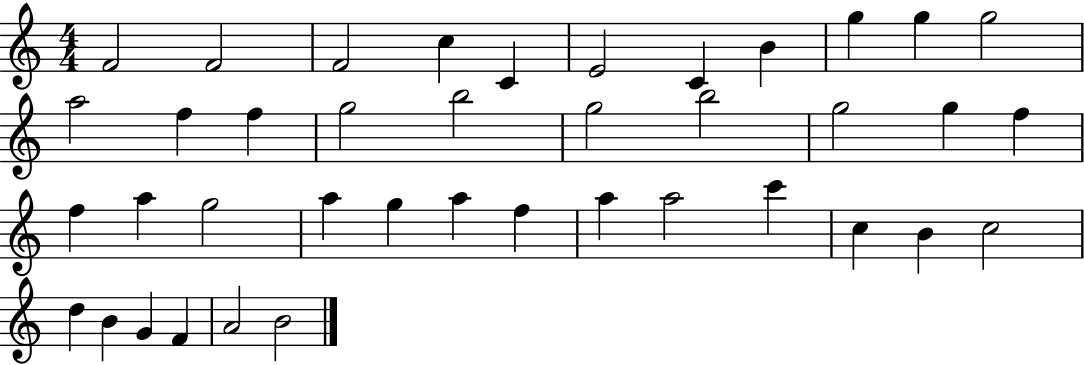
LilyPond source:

{
  \clef treble
  \numericTimeSignature
  \time 4/4
  \key c \major
  f'2 f'2 | f'2 c''4 c'4 | e'2 c'4 b'4 | g''4 g''4 g''2 | \break a''2 f''4 f''4 | g''2 b''2 | g''2 b''2 | g''2 g''4 f''4 | \break f''4 a''4 g''2 | a''4 g''4 a''4 f''4 | a''4 a''2 c'''4 | c''4 b'4 c''2 | \break d''4 b'4 g'4 f'4 | a'2 b'2 | \bar "|."
}